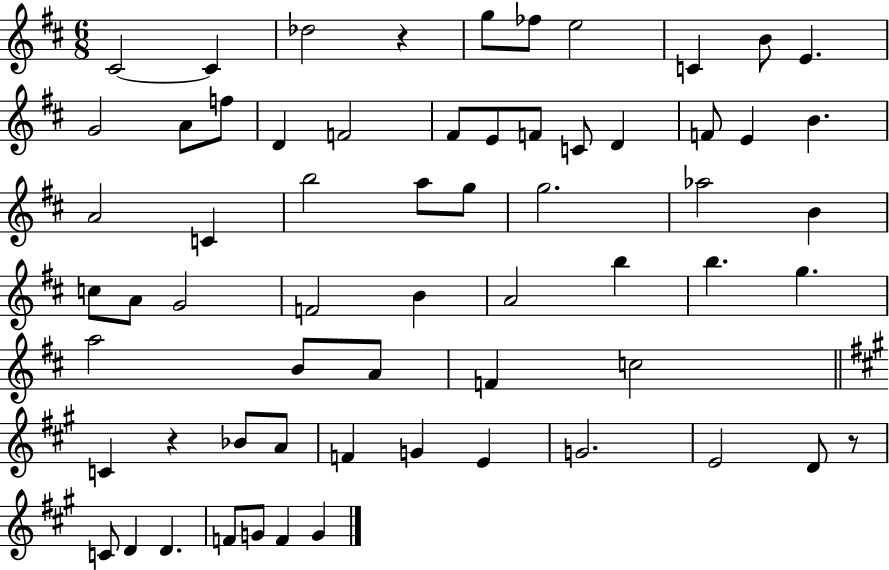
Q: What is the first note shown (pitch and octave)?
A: C#4